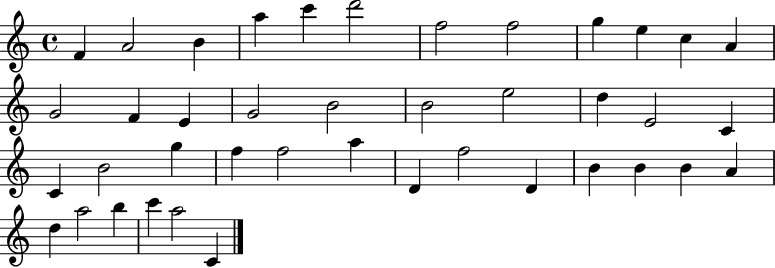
F4/q A4/h B4/q A5/q C6/q D6/h F5/h F5/h G5/q E5/q C5/q A4/q G4/h F4/q E4/q G4/h B4/h B4/h E5/h D5/q E4/h C4/q C4/q B4/h G5/q F5/q F5/h A5/q D4/q F5/h D4/q B4/q B4/q B4/q A4/q D5/q A5/h B5/q C6/q A5/h C4/q